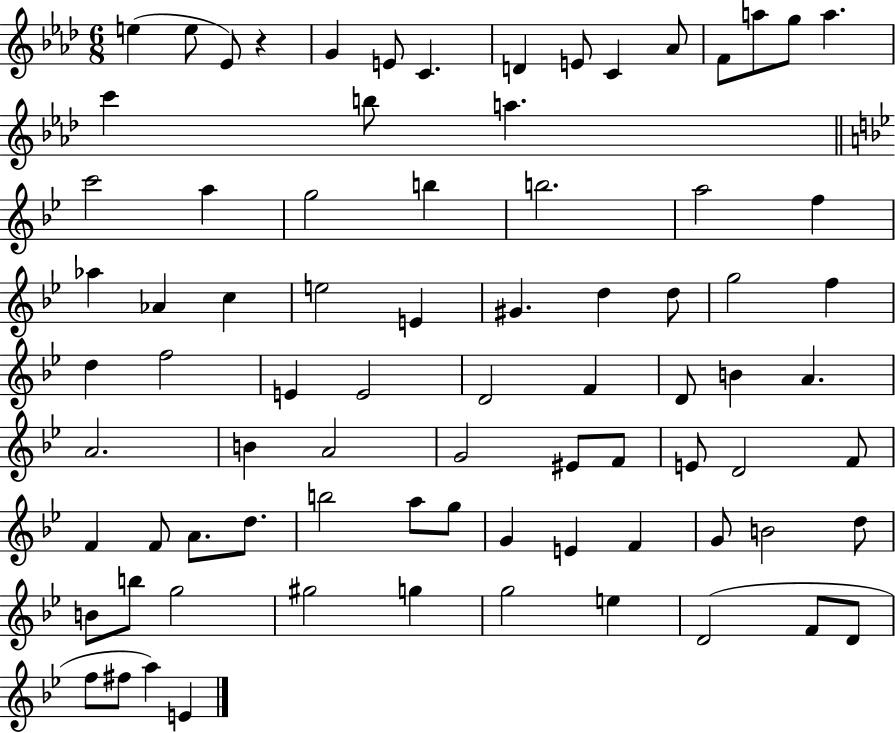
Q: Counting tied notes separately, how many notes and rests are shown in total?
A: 80